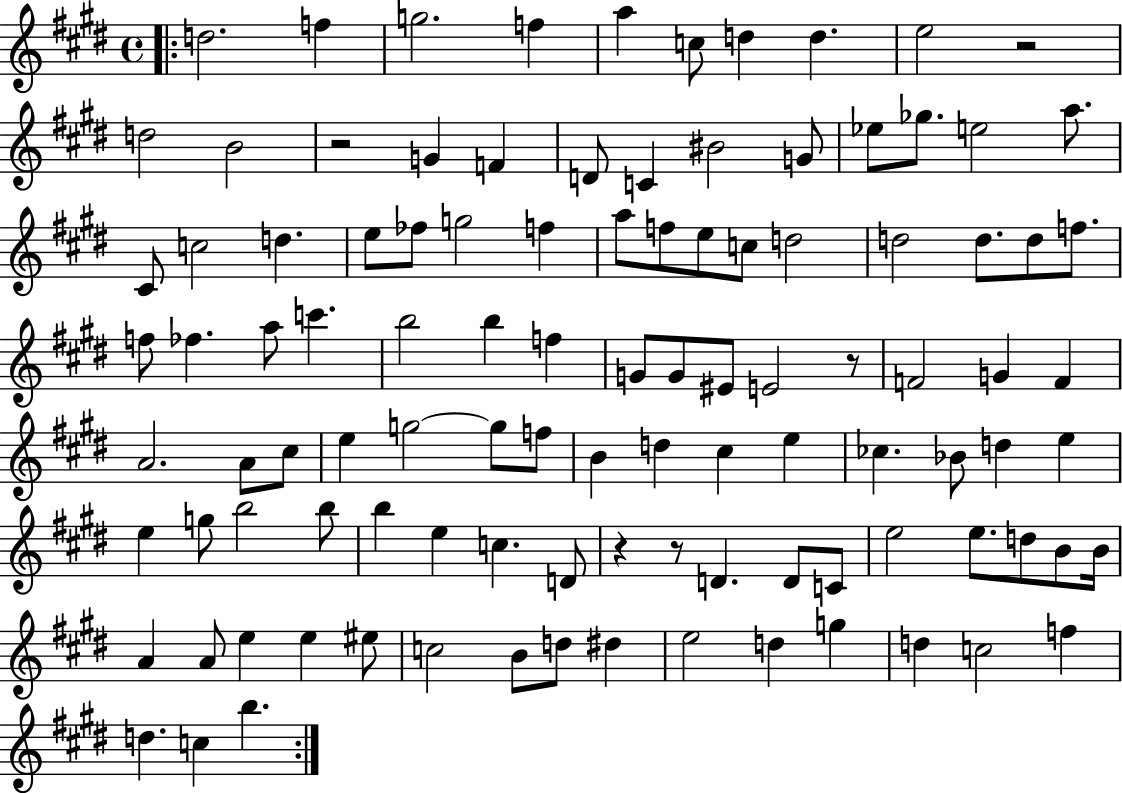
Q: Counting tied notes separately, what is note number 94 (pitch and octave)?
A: G5